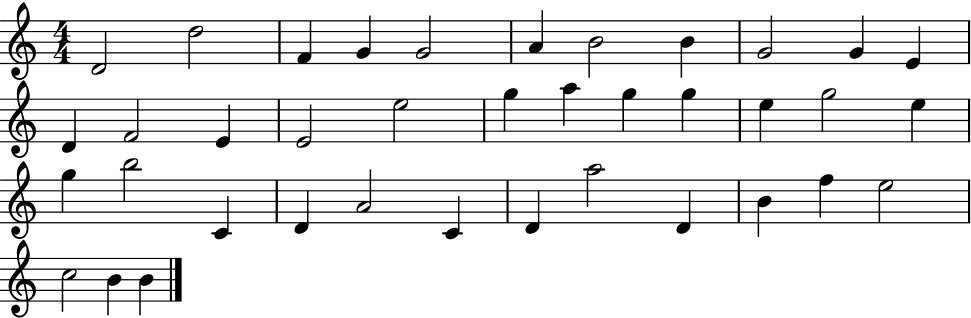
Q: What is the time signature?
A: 4/4